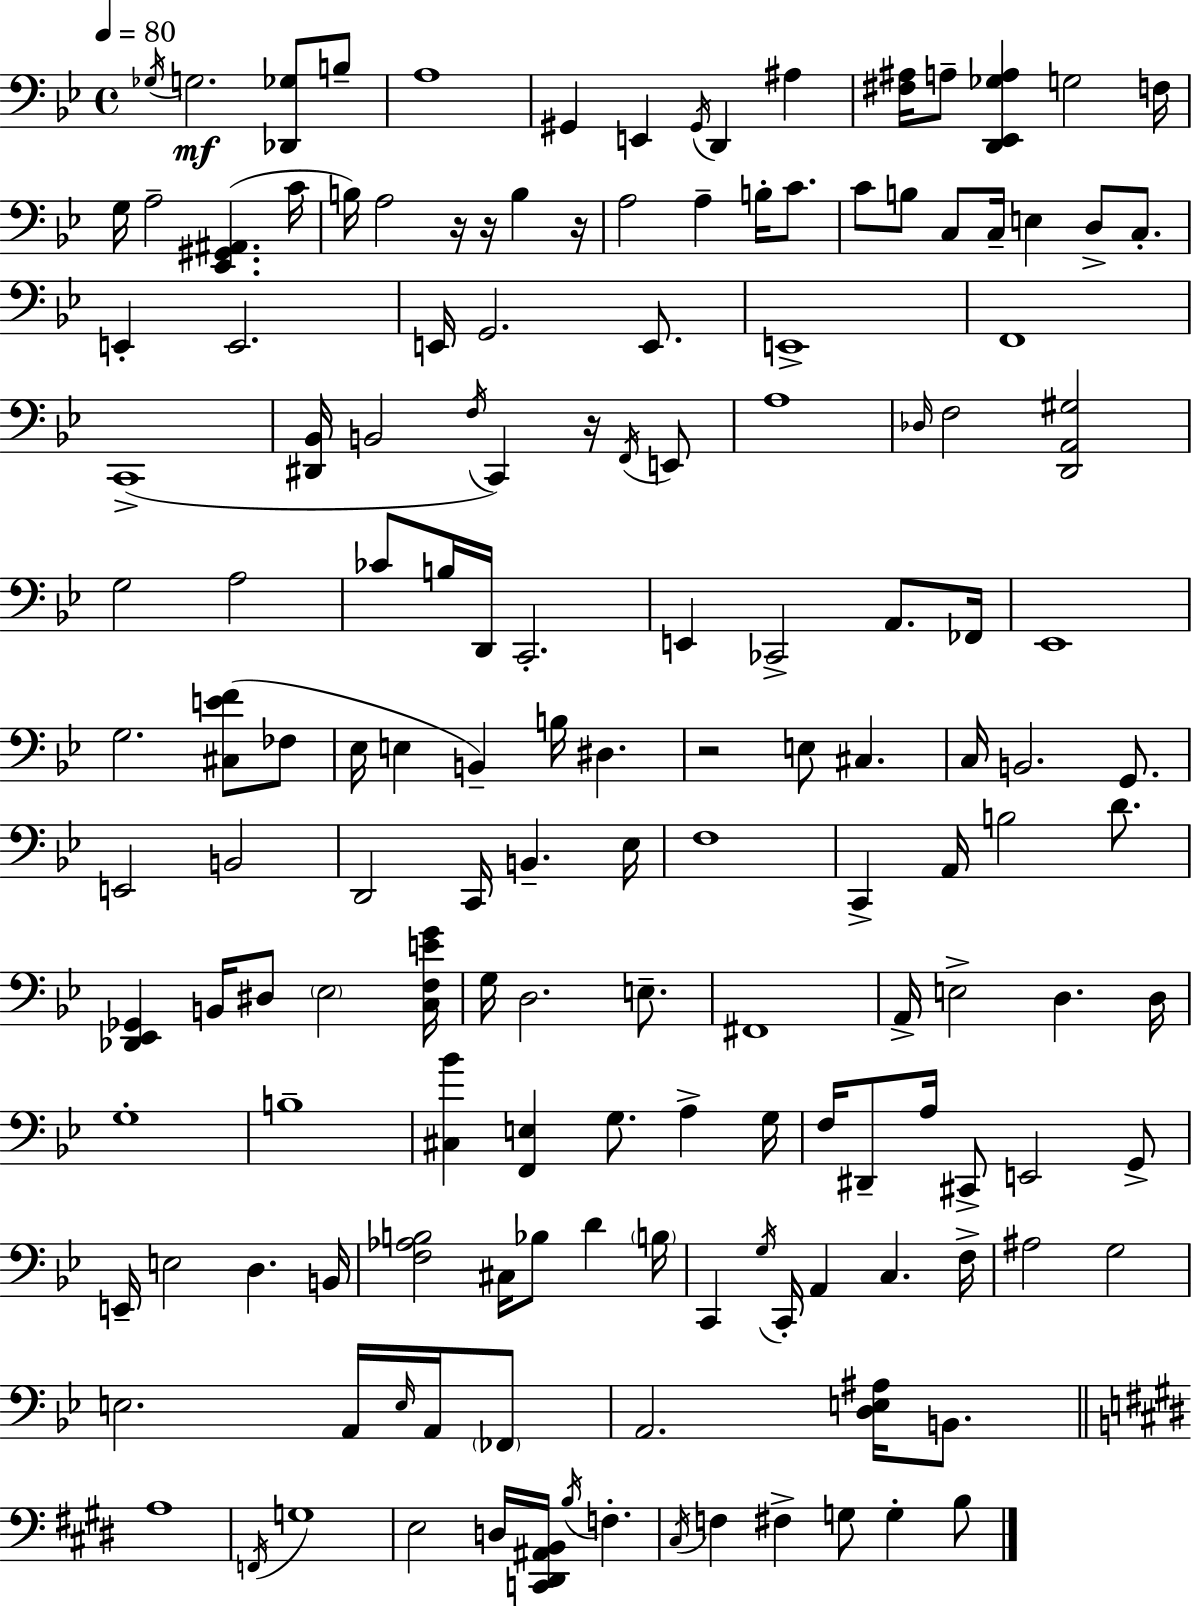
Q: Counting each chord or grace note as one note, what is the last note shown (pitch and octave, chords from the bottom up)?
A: B3